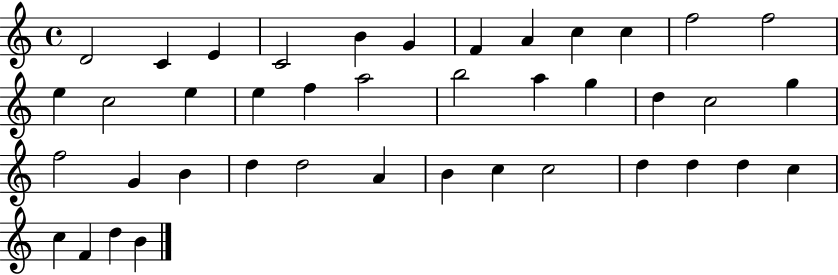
{
  \clef treble
  \time 4/4
  \defaultTimeSignature
  \key c \major
  d'2 c'4 e'4 | c'2 b'4 g'4 | f'4 a'4 c''4 c''4 | f''2 f''2 | \break e''4 c''2 e''4 | e''4 f''4 a''2 | b''2 a''4 g''4 | d''4 c''2 g''4 | \break f''2 g'4 b'4 | d''4 d''2 a'4 | b'4 c''4 c''2 | d''4 d''4 d''4 c''4 | \break c''4 f'4 d''4 b'4 | \bar "|."
}